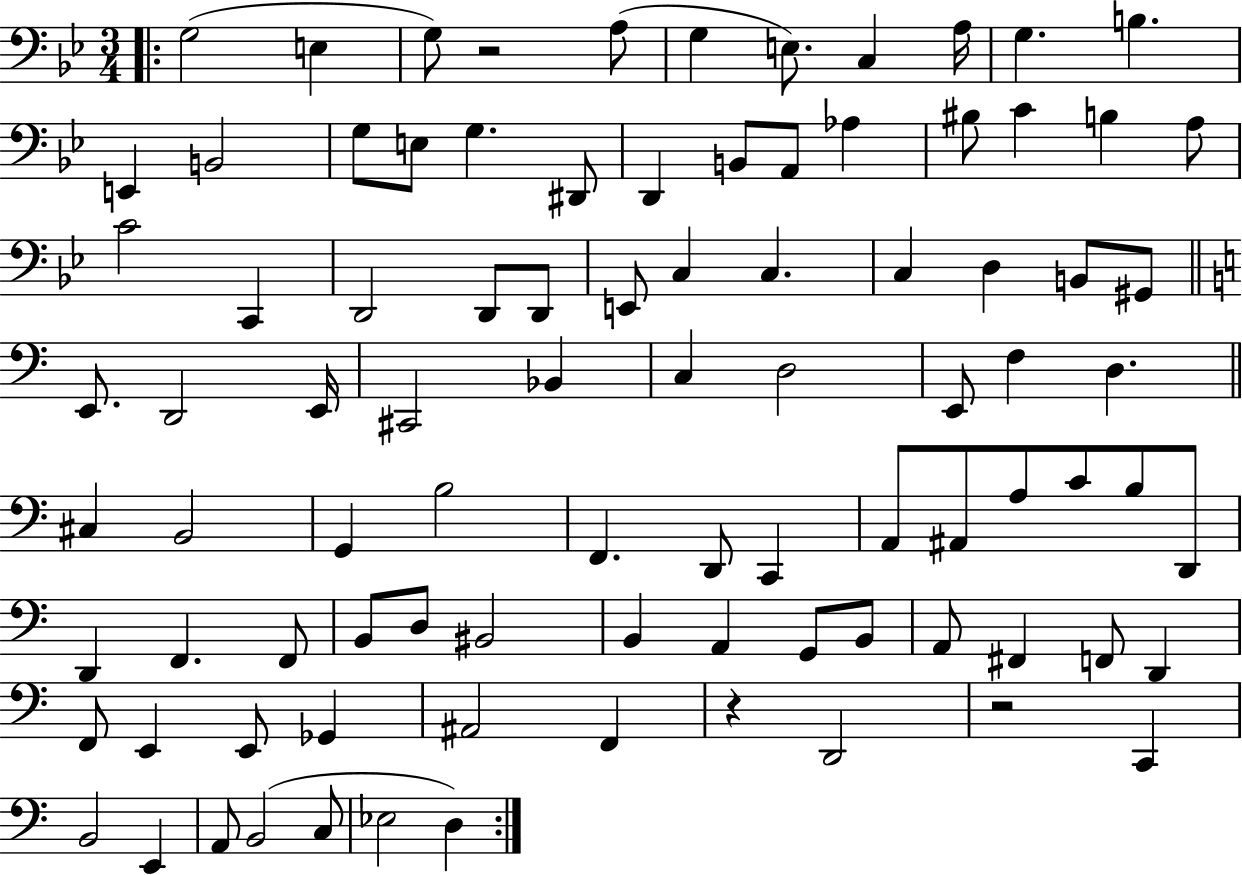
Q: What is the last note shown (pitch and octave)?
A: D3